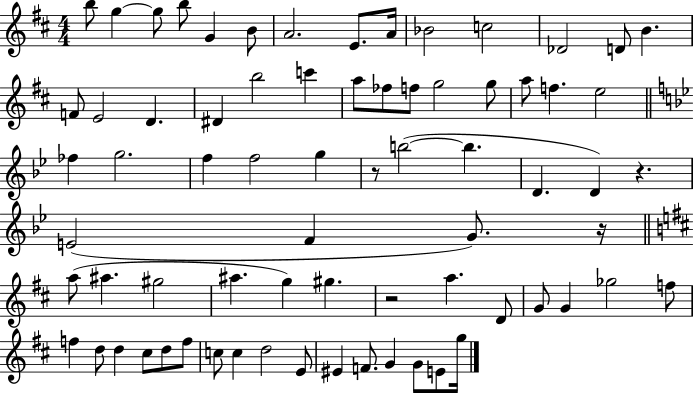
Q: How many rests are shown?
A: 4